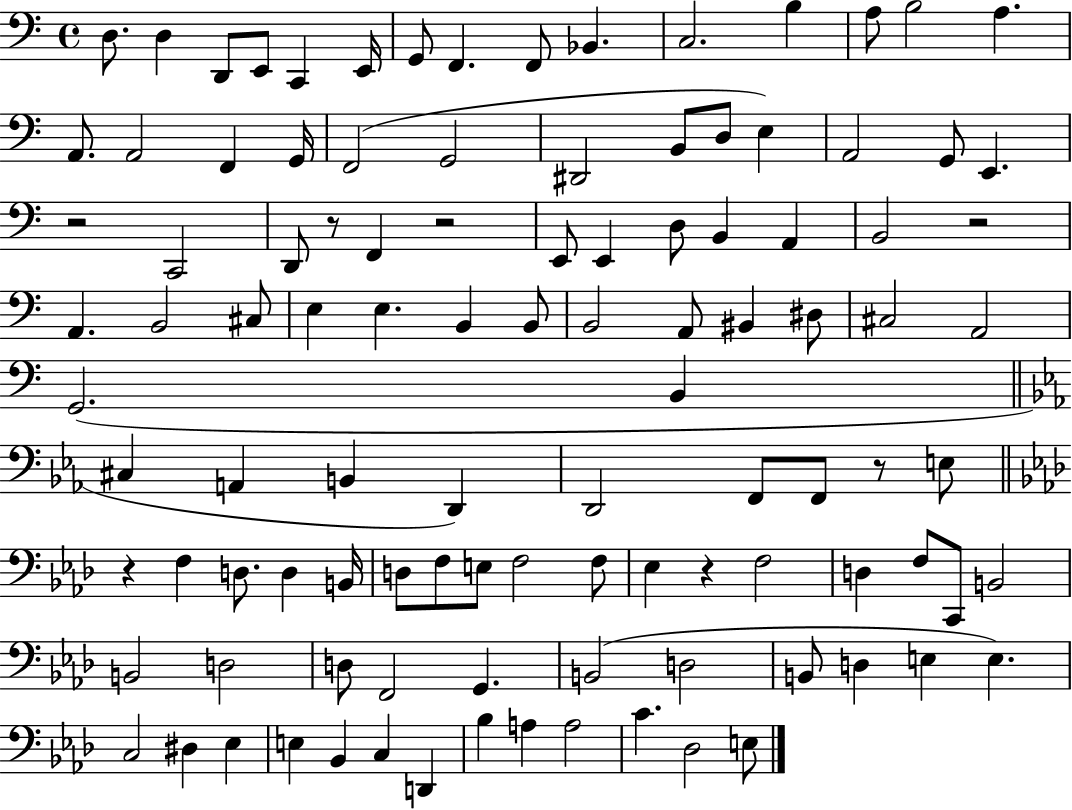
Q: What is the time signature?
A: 4/4